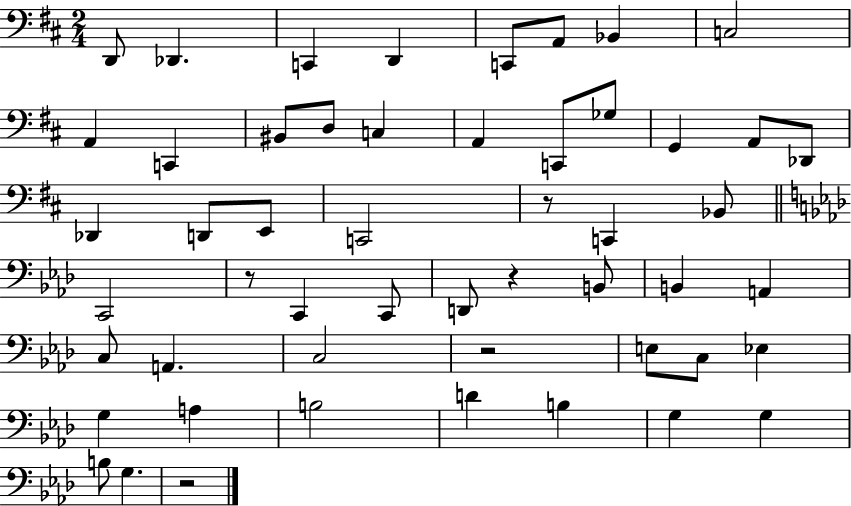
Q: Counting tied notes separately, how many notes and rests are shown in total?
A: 52